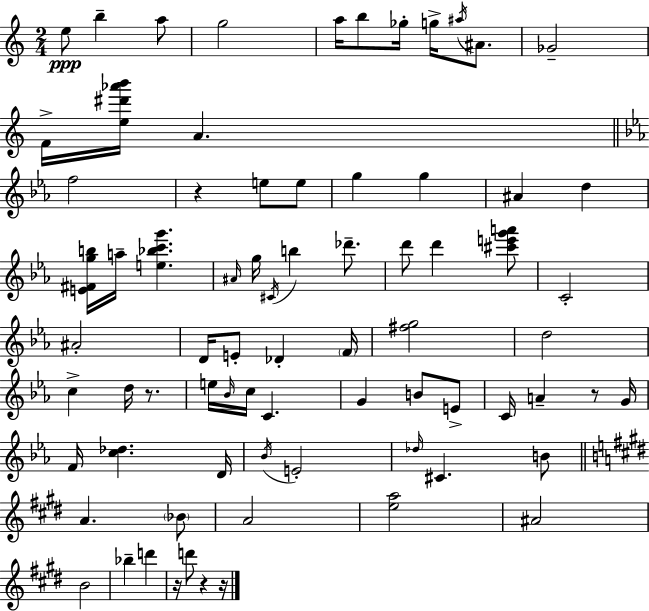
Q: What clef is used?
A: treble